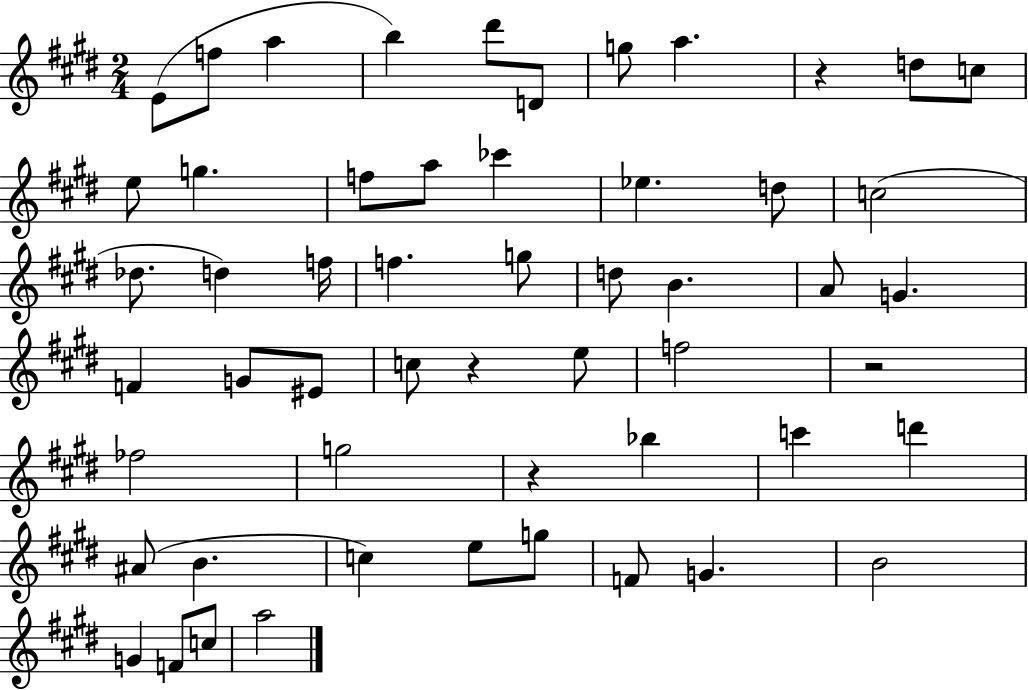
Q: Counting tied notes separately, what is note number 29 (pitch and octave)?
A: G4